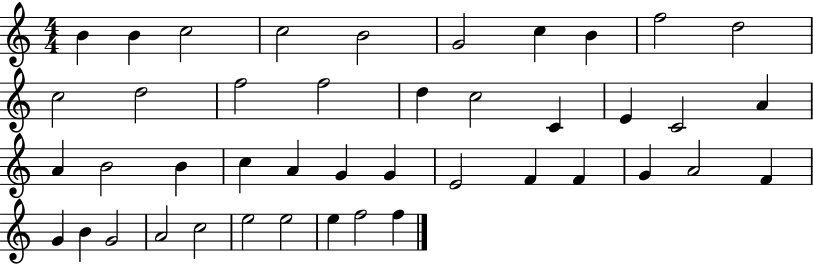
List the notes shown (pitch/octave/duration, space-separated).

B4/q B4/q C5/h C5/h B4/h G4/h C5/q B4/q F5/h D5/h C5/h D5/h F5/h F5/h D5/q C5/h C4/q E4/q C4/h A4/q A4/q B4/h B4/q C5/q A4/q G4/q G4/q E4/h F4/q F4/q G4/q A4/h F4/q G4/q B4/q G4/h A4/h C5/h E5/h E5/h E5/q F5/h F5/q